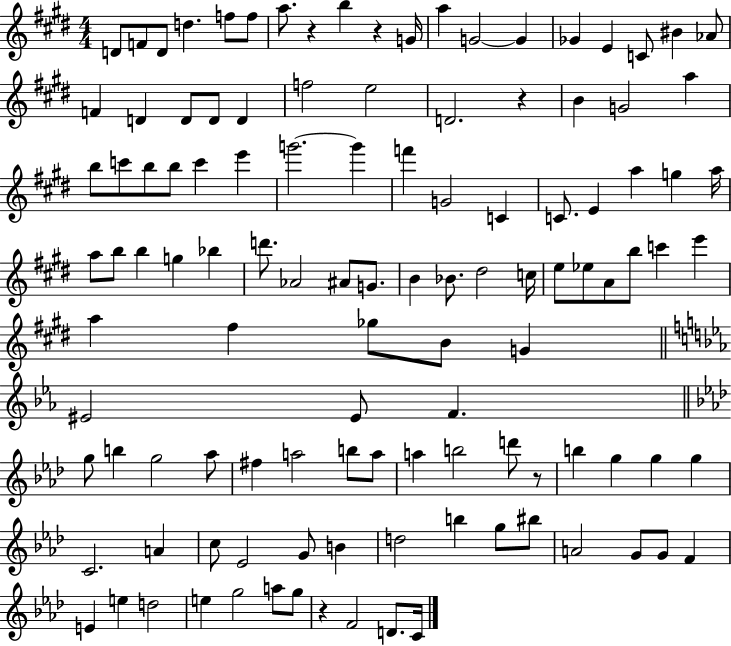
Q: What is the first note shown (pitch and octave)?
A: D4